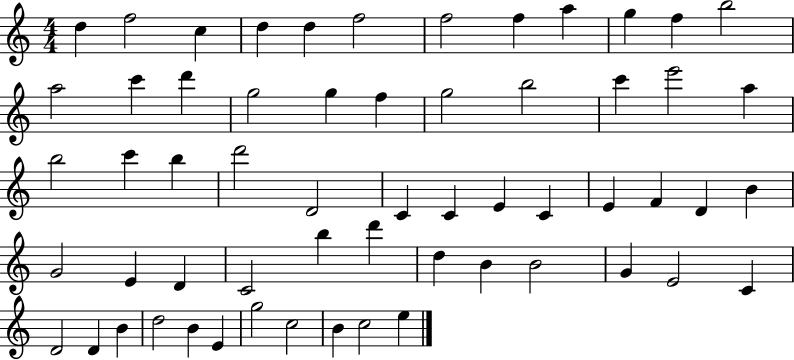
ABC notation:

X:1
T:
M:4/4
L:1/8
K:C
d2 f4 c2 | d2 d2 f4 | f4 f2 a2 | g2 f2 b4 |
a4 c'2 d'2 | g4 g2 f2 | g4 b4 | c'2 e'4 a2 |
b4 c'2 b2 | d'4 D4 | C2 C2 E2 C2 | E2 F2 D2 B2 |
G4 E2 D2 | C4 b2 d'2 | d2 B2 B4 | G2 E4 C2 |
D4 D2 B2 | d4 B2 E2 | g4 c4 | B2 c4 e2 |]